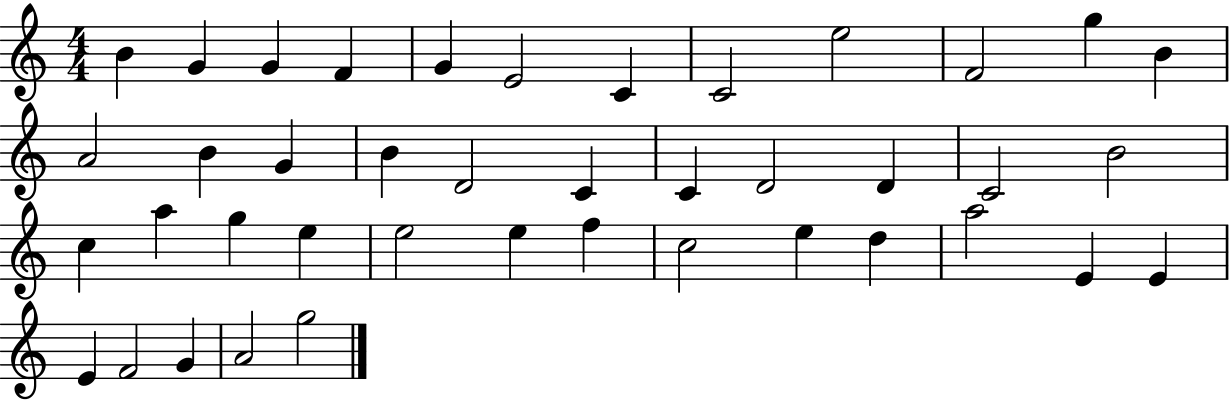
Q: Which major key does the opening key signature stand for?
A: C major